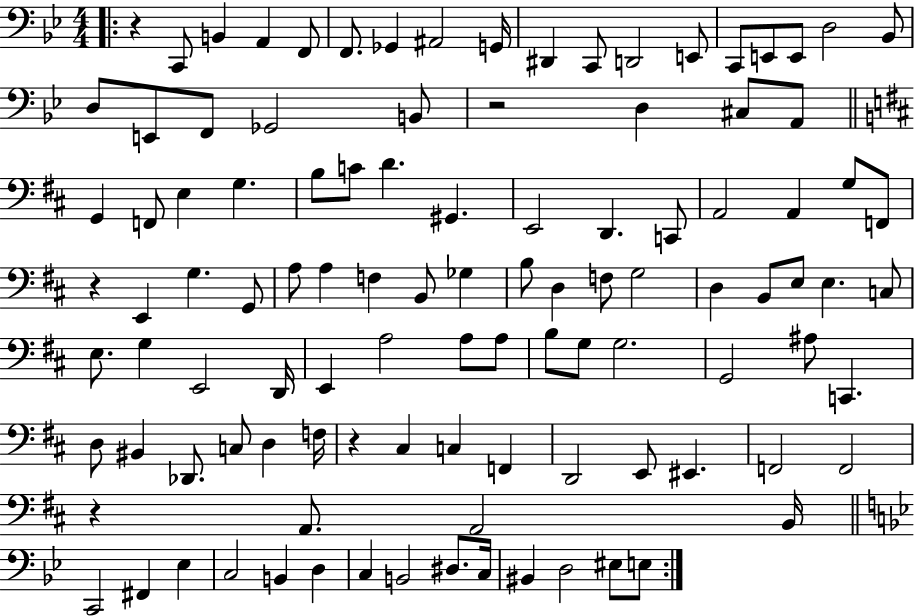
R/q C2/e B2/q A2/q F2/e F2/e. Gb2/q A#2/h G2/s D#2/q C2/e D2/h E2/e C2/e E2/e E2/e D3/h Bb2/e D3/e E2/e F2/e Gb2/h B2/e R/h D3/q C#3/e A2/e G2/q F2/e E3/q G3/q. B3/e C4/e D4/q. G#2/q. E2/h D2/q. C2/e A2/h A2/q G3/e F2/e R/q E2/q G3/q. G2/e A3/e A3/q F3/q B2/e Gb3/q B3/e D3/q F3/e G3/h D3/q B2/e E3/e E3/q. C3/e E3/e. G3/q E2/h D2/s E2/q A3/h A3/e A3/e B3/e G3/e G3/h. G2/h A#3/e C2/q. D3/e B#2/q Db2/e. C3/e D3/q F3/s R/q C#3/q C3/q F2/q D2/h E2/e E#2/q. F2/h F2/h R/q A2/e. A2/h B2/s C2/h F#2/q Eb3/q C3/h B2/q D3/q C3/q B2/h D#3/e. C3/s B#2/q D3/h E#3/e E3/e